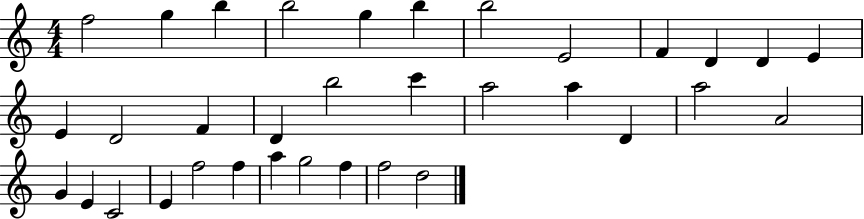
X:1
T:
M:4/4
L:1/8
K:C
f4 g2 b2 | b4 g2 b2 | b4 E4 | F2 D2 D2 E2 |
E2 D4 F2 | D2 b4 c'2 | a4 a2 D2 | a4 A4 |
G2 E2 C4 | E2 f4 f2 | a2 g4 f2 | f4 d4 |]